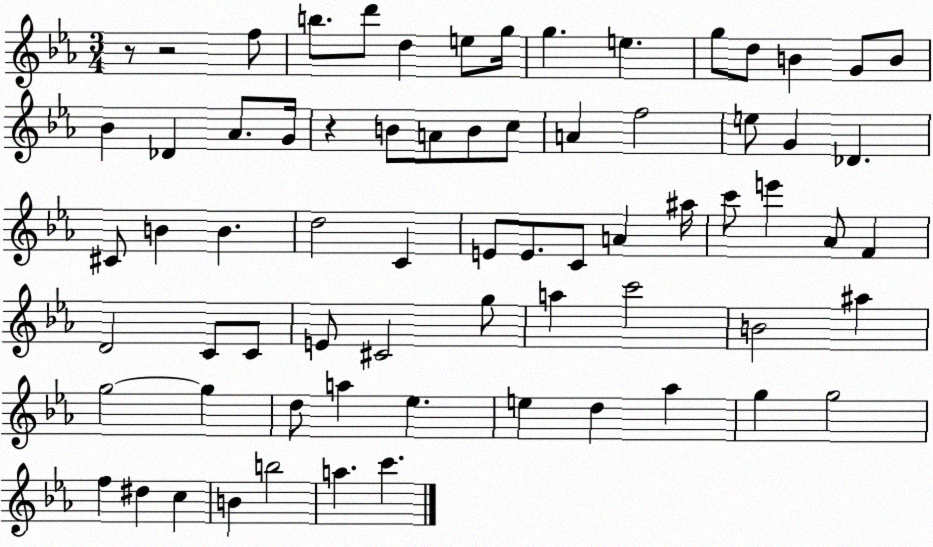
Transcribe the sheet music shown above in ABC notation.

X:1
T:
M:3/4
L:1/8
K:Eb
z z4 f | =b3/2 d' d2 =e g/2 | g3 =e3 | g d =B2 G =B |
B2 _D2 A3/2 G/2 | z2 =B =A =B c | =A2 f4 | =e G2 _D3 |
^C =B2 =B3 | d4 C2 | =E =E3/2 C =A2 ^a/2 | c' =e'2 A F2 |
D4 C C | =E ^C4 g | =a2 c'4 | =B4 ^a2 |
g4- g2 | d =a2 e3 | =e2 d2 a2 | g2 g4 |
f2 ^d2 c2 | =B2 =b4 | =a3 c'3 |]